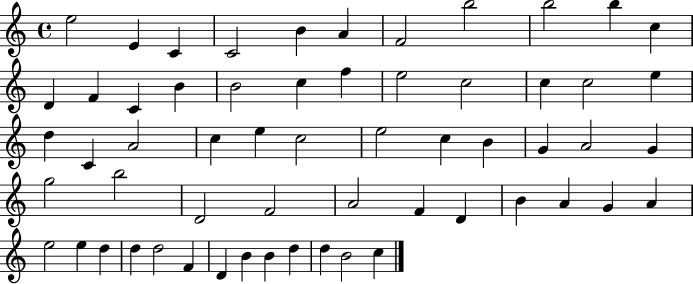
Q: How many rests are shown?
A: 0